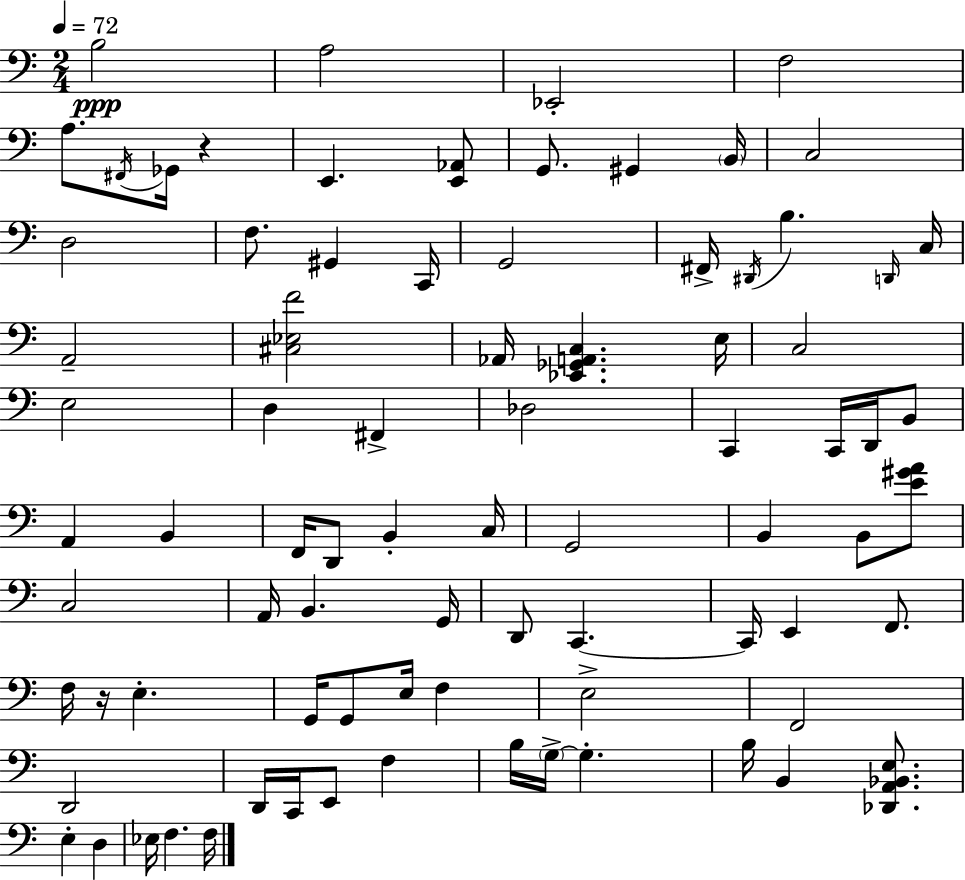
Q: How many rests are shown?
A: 2